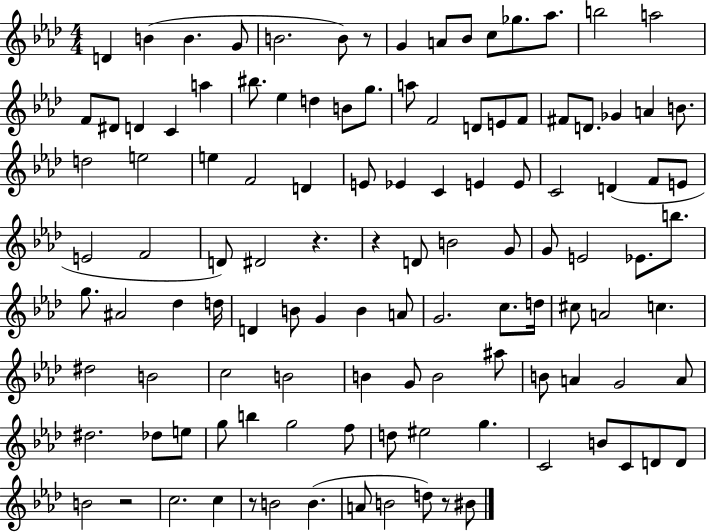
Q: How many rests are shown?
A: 6